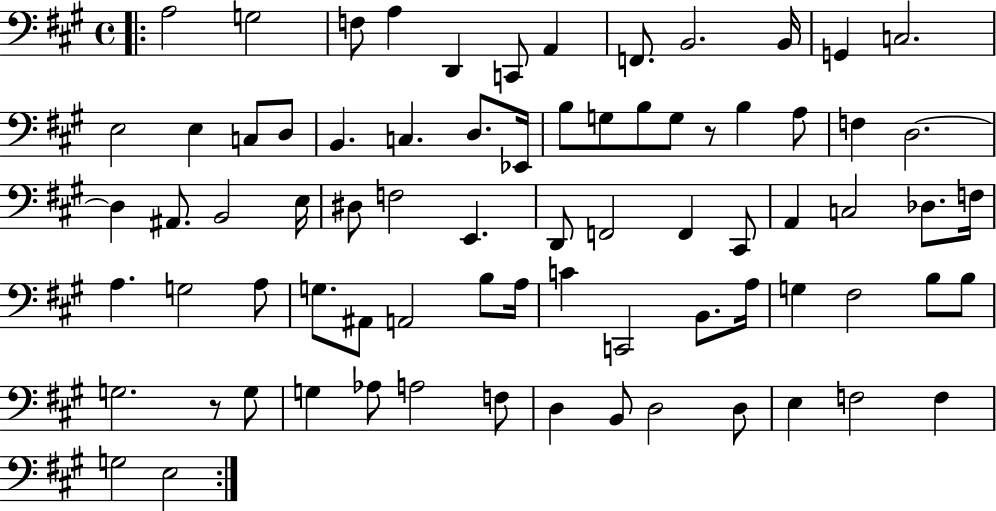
X:1
T:
M:C
L:1/8
K:A clef=bass
|: A,4 =G,4 | =F, A,2 D,,2 =C,, A,,2 | =F,,3/2 B,,6 B,,/2 | =G,,2 =C,6 |
E,4 E,2 =C, D, | B,,3 =C,3 D,3/2 _E,,/2 | B, =G, B, =G, z B,2 A, | =F,2 D,6- |
D,2 ^A,,3/2 B,,4 E,/2 | ^D, =F,4 E,,3 | D,, =F,,4 =F,,2 C,, | A,,2 =C,4 _D,3/2 =F,/2 |
A,3 =G,4 A, | =G,3/2 ^A,, =A,,4 B, =A,/2 | =C2 =C,,4 B,,3/2 A,/2 | =G,2 F,4 B, B, |
=G,6 z =G, | =G,2 _A, =A,4 =F, | D,2 B,, D,4 D, | E,2 =F,4 =F,2 |
=G,4 E,4 :|